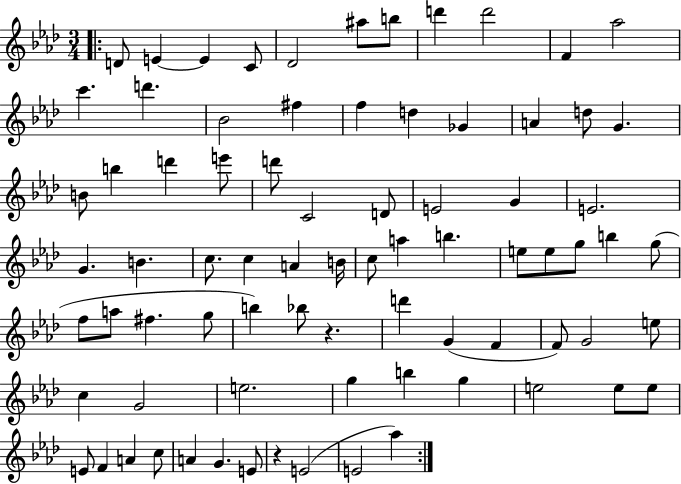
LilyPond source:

{
  \clef treble
  \numericTimeSignature
  \time 3/4
  \key aes \major
  \repeat volta 2 { \bar ".|:" d'8 e'4~ e'4 c'8 | des'2 ais''8 b''8 | d'''4 d'''2 | f'4 aes''2 | \break c'''4. d'''4. | bes'2 fis''4 | f''4 d''4 ges'4 | a'4 d''8 g'4. | \break b'8 b''4 d'''4 e'''8 | d'''8 c'2 d'8 | e'2 g'4 | e'2. | \break g'4. b'4. | c''8. c''4 a'4 b'16 | c''8 a''4 b''4. | e''8 e''8 g''8 b''4 g''8( | \break f''8 a''8 fis''4. g''8 | b''4) bes''8 r4. | d'''4 g'4( f'4 | f'8) g'2 e''8 | \break c''4 g'2 | e''2. | g''4 b''4 g''4 | e''2 e''8 e''8 | \break e'8 f'4 a'4 c''8 | a'4 g'4. e'8 | r4 e'2( | e'2 aes''4) | \break }
}